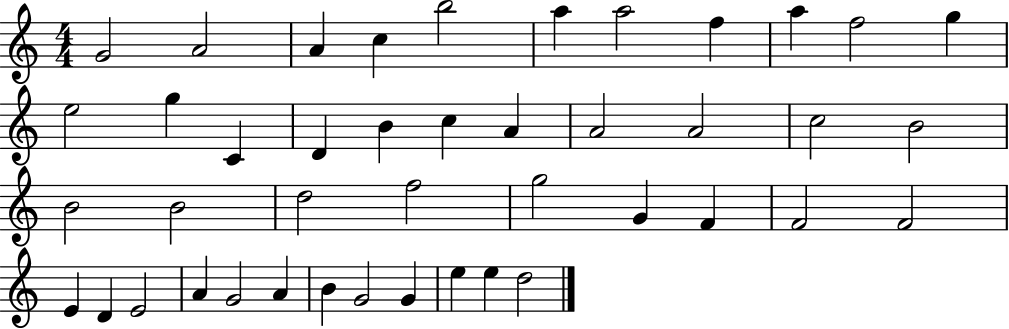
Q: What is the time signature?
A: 4/4